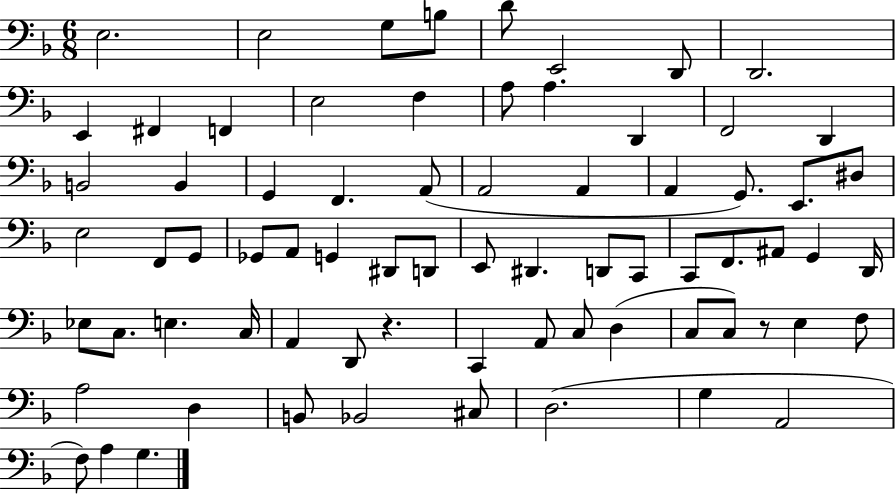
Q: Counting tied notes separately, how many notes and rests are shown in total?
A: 73